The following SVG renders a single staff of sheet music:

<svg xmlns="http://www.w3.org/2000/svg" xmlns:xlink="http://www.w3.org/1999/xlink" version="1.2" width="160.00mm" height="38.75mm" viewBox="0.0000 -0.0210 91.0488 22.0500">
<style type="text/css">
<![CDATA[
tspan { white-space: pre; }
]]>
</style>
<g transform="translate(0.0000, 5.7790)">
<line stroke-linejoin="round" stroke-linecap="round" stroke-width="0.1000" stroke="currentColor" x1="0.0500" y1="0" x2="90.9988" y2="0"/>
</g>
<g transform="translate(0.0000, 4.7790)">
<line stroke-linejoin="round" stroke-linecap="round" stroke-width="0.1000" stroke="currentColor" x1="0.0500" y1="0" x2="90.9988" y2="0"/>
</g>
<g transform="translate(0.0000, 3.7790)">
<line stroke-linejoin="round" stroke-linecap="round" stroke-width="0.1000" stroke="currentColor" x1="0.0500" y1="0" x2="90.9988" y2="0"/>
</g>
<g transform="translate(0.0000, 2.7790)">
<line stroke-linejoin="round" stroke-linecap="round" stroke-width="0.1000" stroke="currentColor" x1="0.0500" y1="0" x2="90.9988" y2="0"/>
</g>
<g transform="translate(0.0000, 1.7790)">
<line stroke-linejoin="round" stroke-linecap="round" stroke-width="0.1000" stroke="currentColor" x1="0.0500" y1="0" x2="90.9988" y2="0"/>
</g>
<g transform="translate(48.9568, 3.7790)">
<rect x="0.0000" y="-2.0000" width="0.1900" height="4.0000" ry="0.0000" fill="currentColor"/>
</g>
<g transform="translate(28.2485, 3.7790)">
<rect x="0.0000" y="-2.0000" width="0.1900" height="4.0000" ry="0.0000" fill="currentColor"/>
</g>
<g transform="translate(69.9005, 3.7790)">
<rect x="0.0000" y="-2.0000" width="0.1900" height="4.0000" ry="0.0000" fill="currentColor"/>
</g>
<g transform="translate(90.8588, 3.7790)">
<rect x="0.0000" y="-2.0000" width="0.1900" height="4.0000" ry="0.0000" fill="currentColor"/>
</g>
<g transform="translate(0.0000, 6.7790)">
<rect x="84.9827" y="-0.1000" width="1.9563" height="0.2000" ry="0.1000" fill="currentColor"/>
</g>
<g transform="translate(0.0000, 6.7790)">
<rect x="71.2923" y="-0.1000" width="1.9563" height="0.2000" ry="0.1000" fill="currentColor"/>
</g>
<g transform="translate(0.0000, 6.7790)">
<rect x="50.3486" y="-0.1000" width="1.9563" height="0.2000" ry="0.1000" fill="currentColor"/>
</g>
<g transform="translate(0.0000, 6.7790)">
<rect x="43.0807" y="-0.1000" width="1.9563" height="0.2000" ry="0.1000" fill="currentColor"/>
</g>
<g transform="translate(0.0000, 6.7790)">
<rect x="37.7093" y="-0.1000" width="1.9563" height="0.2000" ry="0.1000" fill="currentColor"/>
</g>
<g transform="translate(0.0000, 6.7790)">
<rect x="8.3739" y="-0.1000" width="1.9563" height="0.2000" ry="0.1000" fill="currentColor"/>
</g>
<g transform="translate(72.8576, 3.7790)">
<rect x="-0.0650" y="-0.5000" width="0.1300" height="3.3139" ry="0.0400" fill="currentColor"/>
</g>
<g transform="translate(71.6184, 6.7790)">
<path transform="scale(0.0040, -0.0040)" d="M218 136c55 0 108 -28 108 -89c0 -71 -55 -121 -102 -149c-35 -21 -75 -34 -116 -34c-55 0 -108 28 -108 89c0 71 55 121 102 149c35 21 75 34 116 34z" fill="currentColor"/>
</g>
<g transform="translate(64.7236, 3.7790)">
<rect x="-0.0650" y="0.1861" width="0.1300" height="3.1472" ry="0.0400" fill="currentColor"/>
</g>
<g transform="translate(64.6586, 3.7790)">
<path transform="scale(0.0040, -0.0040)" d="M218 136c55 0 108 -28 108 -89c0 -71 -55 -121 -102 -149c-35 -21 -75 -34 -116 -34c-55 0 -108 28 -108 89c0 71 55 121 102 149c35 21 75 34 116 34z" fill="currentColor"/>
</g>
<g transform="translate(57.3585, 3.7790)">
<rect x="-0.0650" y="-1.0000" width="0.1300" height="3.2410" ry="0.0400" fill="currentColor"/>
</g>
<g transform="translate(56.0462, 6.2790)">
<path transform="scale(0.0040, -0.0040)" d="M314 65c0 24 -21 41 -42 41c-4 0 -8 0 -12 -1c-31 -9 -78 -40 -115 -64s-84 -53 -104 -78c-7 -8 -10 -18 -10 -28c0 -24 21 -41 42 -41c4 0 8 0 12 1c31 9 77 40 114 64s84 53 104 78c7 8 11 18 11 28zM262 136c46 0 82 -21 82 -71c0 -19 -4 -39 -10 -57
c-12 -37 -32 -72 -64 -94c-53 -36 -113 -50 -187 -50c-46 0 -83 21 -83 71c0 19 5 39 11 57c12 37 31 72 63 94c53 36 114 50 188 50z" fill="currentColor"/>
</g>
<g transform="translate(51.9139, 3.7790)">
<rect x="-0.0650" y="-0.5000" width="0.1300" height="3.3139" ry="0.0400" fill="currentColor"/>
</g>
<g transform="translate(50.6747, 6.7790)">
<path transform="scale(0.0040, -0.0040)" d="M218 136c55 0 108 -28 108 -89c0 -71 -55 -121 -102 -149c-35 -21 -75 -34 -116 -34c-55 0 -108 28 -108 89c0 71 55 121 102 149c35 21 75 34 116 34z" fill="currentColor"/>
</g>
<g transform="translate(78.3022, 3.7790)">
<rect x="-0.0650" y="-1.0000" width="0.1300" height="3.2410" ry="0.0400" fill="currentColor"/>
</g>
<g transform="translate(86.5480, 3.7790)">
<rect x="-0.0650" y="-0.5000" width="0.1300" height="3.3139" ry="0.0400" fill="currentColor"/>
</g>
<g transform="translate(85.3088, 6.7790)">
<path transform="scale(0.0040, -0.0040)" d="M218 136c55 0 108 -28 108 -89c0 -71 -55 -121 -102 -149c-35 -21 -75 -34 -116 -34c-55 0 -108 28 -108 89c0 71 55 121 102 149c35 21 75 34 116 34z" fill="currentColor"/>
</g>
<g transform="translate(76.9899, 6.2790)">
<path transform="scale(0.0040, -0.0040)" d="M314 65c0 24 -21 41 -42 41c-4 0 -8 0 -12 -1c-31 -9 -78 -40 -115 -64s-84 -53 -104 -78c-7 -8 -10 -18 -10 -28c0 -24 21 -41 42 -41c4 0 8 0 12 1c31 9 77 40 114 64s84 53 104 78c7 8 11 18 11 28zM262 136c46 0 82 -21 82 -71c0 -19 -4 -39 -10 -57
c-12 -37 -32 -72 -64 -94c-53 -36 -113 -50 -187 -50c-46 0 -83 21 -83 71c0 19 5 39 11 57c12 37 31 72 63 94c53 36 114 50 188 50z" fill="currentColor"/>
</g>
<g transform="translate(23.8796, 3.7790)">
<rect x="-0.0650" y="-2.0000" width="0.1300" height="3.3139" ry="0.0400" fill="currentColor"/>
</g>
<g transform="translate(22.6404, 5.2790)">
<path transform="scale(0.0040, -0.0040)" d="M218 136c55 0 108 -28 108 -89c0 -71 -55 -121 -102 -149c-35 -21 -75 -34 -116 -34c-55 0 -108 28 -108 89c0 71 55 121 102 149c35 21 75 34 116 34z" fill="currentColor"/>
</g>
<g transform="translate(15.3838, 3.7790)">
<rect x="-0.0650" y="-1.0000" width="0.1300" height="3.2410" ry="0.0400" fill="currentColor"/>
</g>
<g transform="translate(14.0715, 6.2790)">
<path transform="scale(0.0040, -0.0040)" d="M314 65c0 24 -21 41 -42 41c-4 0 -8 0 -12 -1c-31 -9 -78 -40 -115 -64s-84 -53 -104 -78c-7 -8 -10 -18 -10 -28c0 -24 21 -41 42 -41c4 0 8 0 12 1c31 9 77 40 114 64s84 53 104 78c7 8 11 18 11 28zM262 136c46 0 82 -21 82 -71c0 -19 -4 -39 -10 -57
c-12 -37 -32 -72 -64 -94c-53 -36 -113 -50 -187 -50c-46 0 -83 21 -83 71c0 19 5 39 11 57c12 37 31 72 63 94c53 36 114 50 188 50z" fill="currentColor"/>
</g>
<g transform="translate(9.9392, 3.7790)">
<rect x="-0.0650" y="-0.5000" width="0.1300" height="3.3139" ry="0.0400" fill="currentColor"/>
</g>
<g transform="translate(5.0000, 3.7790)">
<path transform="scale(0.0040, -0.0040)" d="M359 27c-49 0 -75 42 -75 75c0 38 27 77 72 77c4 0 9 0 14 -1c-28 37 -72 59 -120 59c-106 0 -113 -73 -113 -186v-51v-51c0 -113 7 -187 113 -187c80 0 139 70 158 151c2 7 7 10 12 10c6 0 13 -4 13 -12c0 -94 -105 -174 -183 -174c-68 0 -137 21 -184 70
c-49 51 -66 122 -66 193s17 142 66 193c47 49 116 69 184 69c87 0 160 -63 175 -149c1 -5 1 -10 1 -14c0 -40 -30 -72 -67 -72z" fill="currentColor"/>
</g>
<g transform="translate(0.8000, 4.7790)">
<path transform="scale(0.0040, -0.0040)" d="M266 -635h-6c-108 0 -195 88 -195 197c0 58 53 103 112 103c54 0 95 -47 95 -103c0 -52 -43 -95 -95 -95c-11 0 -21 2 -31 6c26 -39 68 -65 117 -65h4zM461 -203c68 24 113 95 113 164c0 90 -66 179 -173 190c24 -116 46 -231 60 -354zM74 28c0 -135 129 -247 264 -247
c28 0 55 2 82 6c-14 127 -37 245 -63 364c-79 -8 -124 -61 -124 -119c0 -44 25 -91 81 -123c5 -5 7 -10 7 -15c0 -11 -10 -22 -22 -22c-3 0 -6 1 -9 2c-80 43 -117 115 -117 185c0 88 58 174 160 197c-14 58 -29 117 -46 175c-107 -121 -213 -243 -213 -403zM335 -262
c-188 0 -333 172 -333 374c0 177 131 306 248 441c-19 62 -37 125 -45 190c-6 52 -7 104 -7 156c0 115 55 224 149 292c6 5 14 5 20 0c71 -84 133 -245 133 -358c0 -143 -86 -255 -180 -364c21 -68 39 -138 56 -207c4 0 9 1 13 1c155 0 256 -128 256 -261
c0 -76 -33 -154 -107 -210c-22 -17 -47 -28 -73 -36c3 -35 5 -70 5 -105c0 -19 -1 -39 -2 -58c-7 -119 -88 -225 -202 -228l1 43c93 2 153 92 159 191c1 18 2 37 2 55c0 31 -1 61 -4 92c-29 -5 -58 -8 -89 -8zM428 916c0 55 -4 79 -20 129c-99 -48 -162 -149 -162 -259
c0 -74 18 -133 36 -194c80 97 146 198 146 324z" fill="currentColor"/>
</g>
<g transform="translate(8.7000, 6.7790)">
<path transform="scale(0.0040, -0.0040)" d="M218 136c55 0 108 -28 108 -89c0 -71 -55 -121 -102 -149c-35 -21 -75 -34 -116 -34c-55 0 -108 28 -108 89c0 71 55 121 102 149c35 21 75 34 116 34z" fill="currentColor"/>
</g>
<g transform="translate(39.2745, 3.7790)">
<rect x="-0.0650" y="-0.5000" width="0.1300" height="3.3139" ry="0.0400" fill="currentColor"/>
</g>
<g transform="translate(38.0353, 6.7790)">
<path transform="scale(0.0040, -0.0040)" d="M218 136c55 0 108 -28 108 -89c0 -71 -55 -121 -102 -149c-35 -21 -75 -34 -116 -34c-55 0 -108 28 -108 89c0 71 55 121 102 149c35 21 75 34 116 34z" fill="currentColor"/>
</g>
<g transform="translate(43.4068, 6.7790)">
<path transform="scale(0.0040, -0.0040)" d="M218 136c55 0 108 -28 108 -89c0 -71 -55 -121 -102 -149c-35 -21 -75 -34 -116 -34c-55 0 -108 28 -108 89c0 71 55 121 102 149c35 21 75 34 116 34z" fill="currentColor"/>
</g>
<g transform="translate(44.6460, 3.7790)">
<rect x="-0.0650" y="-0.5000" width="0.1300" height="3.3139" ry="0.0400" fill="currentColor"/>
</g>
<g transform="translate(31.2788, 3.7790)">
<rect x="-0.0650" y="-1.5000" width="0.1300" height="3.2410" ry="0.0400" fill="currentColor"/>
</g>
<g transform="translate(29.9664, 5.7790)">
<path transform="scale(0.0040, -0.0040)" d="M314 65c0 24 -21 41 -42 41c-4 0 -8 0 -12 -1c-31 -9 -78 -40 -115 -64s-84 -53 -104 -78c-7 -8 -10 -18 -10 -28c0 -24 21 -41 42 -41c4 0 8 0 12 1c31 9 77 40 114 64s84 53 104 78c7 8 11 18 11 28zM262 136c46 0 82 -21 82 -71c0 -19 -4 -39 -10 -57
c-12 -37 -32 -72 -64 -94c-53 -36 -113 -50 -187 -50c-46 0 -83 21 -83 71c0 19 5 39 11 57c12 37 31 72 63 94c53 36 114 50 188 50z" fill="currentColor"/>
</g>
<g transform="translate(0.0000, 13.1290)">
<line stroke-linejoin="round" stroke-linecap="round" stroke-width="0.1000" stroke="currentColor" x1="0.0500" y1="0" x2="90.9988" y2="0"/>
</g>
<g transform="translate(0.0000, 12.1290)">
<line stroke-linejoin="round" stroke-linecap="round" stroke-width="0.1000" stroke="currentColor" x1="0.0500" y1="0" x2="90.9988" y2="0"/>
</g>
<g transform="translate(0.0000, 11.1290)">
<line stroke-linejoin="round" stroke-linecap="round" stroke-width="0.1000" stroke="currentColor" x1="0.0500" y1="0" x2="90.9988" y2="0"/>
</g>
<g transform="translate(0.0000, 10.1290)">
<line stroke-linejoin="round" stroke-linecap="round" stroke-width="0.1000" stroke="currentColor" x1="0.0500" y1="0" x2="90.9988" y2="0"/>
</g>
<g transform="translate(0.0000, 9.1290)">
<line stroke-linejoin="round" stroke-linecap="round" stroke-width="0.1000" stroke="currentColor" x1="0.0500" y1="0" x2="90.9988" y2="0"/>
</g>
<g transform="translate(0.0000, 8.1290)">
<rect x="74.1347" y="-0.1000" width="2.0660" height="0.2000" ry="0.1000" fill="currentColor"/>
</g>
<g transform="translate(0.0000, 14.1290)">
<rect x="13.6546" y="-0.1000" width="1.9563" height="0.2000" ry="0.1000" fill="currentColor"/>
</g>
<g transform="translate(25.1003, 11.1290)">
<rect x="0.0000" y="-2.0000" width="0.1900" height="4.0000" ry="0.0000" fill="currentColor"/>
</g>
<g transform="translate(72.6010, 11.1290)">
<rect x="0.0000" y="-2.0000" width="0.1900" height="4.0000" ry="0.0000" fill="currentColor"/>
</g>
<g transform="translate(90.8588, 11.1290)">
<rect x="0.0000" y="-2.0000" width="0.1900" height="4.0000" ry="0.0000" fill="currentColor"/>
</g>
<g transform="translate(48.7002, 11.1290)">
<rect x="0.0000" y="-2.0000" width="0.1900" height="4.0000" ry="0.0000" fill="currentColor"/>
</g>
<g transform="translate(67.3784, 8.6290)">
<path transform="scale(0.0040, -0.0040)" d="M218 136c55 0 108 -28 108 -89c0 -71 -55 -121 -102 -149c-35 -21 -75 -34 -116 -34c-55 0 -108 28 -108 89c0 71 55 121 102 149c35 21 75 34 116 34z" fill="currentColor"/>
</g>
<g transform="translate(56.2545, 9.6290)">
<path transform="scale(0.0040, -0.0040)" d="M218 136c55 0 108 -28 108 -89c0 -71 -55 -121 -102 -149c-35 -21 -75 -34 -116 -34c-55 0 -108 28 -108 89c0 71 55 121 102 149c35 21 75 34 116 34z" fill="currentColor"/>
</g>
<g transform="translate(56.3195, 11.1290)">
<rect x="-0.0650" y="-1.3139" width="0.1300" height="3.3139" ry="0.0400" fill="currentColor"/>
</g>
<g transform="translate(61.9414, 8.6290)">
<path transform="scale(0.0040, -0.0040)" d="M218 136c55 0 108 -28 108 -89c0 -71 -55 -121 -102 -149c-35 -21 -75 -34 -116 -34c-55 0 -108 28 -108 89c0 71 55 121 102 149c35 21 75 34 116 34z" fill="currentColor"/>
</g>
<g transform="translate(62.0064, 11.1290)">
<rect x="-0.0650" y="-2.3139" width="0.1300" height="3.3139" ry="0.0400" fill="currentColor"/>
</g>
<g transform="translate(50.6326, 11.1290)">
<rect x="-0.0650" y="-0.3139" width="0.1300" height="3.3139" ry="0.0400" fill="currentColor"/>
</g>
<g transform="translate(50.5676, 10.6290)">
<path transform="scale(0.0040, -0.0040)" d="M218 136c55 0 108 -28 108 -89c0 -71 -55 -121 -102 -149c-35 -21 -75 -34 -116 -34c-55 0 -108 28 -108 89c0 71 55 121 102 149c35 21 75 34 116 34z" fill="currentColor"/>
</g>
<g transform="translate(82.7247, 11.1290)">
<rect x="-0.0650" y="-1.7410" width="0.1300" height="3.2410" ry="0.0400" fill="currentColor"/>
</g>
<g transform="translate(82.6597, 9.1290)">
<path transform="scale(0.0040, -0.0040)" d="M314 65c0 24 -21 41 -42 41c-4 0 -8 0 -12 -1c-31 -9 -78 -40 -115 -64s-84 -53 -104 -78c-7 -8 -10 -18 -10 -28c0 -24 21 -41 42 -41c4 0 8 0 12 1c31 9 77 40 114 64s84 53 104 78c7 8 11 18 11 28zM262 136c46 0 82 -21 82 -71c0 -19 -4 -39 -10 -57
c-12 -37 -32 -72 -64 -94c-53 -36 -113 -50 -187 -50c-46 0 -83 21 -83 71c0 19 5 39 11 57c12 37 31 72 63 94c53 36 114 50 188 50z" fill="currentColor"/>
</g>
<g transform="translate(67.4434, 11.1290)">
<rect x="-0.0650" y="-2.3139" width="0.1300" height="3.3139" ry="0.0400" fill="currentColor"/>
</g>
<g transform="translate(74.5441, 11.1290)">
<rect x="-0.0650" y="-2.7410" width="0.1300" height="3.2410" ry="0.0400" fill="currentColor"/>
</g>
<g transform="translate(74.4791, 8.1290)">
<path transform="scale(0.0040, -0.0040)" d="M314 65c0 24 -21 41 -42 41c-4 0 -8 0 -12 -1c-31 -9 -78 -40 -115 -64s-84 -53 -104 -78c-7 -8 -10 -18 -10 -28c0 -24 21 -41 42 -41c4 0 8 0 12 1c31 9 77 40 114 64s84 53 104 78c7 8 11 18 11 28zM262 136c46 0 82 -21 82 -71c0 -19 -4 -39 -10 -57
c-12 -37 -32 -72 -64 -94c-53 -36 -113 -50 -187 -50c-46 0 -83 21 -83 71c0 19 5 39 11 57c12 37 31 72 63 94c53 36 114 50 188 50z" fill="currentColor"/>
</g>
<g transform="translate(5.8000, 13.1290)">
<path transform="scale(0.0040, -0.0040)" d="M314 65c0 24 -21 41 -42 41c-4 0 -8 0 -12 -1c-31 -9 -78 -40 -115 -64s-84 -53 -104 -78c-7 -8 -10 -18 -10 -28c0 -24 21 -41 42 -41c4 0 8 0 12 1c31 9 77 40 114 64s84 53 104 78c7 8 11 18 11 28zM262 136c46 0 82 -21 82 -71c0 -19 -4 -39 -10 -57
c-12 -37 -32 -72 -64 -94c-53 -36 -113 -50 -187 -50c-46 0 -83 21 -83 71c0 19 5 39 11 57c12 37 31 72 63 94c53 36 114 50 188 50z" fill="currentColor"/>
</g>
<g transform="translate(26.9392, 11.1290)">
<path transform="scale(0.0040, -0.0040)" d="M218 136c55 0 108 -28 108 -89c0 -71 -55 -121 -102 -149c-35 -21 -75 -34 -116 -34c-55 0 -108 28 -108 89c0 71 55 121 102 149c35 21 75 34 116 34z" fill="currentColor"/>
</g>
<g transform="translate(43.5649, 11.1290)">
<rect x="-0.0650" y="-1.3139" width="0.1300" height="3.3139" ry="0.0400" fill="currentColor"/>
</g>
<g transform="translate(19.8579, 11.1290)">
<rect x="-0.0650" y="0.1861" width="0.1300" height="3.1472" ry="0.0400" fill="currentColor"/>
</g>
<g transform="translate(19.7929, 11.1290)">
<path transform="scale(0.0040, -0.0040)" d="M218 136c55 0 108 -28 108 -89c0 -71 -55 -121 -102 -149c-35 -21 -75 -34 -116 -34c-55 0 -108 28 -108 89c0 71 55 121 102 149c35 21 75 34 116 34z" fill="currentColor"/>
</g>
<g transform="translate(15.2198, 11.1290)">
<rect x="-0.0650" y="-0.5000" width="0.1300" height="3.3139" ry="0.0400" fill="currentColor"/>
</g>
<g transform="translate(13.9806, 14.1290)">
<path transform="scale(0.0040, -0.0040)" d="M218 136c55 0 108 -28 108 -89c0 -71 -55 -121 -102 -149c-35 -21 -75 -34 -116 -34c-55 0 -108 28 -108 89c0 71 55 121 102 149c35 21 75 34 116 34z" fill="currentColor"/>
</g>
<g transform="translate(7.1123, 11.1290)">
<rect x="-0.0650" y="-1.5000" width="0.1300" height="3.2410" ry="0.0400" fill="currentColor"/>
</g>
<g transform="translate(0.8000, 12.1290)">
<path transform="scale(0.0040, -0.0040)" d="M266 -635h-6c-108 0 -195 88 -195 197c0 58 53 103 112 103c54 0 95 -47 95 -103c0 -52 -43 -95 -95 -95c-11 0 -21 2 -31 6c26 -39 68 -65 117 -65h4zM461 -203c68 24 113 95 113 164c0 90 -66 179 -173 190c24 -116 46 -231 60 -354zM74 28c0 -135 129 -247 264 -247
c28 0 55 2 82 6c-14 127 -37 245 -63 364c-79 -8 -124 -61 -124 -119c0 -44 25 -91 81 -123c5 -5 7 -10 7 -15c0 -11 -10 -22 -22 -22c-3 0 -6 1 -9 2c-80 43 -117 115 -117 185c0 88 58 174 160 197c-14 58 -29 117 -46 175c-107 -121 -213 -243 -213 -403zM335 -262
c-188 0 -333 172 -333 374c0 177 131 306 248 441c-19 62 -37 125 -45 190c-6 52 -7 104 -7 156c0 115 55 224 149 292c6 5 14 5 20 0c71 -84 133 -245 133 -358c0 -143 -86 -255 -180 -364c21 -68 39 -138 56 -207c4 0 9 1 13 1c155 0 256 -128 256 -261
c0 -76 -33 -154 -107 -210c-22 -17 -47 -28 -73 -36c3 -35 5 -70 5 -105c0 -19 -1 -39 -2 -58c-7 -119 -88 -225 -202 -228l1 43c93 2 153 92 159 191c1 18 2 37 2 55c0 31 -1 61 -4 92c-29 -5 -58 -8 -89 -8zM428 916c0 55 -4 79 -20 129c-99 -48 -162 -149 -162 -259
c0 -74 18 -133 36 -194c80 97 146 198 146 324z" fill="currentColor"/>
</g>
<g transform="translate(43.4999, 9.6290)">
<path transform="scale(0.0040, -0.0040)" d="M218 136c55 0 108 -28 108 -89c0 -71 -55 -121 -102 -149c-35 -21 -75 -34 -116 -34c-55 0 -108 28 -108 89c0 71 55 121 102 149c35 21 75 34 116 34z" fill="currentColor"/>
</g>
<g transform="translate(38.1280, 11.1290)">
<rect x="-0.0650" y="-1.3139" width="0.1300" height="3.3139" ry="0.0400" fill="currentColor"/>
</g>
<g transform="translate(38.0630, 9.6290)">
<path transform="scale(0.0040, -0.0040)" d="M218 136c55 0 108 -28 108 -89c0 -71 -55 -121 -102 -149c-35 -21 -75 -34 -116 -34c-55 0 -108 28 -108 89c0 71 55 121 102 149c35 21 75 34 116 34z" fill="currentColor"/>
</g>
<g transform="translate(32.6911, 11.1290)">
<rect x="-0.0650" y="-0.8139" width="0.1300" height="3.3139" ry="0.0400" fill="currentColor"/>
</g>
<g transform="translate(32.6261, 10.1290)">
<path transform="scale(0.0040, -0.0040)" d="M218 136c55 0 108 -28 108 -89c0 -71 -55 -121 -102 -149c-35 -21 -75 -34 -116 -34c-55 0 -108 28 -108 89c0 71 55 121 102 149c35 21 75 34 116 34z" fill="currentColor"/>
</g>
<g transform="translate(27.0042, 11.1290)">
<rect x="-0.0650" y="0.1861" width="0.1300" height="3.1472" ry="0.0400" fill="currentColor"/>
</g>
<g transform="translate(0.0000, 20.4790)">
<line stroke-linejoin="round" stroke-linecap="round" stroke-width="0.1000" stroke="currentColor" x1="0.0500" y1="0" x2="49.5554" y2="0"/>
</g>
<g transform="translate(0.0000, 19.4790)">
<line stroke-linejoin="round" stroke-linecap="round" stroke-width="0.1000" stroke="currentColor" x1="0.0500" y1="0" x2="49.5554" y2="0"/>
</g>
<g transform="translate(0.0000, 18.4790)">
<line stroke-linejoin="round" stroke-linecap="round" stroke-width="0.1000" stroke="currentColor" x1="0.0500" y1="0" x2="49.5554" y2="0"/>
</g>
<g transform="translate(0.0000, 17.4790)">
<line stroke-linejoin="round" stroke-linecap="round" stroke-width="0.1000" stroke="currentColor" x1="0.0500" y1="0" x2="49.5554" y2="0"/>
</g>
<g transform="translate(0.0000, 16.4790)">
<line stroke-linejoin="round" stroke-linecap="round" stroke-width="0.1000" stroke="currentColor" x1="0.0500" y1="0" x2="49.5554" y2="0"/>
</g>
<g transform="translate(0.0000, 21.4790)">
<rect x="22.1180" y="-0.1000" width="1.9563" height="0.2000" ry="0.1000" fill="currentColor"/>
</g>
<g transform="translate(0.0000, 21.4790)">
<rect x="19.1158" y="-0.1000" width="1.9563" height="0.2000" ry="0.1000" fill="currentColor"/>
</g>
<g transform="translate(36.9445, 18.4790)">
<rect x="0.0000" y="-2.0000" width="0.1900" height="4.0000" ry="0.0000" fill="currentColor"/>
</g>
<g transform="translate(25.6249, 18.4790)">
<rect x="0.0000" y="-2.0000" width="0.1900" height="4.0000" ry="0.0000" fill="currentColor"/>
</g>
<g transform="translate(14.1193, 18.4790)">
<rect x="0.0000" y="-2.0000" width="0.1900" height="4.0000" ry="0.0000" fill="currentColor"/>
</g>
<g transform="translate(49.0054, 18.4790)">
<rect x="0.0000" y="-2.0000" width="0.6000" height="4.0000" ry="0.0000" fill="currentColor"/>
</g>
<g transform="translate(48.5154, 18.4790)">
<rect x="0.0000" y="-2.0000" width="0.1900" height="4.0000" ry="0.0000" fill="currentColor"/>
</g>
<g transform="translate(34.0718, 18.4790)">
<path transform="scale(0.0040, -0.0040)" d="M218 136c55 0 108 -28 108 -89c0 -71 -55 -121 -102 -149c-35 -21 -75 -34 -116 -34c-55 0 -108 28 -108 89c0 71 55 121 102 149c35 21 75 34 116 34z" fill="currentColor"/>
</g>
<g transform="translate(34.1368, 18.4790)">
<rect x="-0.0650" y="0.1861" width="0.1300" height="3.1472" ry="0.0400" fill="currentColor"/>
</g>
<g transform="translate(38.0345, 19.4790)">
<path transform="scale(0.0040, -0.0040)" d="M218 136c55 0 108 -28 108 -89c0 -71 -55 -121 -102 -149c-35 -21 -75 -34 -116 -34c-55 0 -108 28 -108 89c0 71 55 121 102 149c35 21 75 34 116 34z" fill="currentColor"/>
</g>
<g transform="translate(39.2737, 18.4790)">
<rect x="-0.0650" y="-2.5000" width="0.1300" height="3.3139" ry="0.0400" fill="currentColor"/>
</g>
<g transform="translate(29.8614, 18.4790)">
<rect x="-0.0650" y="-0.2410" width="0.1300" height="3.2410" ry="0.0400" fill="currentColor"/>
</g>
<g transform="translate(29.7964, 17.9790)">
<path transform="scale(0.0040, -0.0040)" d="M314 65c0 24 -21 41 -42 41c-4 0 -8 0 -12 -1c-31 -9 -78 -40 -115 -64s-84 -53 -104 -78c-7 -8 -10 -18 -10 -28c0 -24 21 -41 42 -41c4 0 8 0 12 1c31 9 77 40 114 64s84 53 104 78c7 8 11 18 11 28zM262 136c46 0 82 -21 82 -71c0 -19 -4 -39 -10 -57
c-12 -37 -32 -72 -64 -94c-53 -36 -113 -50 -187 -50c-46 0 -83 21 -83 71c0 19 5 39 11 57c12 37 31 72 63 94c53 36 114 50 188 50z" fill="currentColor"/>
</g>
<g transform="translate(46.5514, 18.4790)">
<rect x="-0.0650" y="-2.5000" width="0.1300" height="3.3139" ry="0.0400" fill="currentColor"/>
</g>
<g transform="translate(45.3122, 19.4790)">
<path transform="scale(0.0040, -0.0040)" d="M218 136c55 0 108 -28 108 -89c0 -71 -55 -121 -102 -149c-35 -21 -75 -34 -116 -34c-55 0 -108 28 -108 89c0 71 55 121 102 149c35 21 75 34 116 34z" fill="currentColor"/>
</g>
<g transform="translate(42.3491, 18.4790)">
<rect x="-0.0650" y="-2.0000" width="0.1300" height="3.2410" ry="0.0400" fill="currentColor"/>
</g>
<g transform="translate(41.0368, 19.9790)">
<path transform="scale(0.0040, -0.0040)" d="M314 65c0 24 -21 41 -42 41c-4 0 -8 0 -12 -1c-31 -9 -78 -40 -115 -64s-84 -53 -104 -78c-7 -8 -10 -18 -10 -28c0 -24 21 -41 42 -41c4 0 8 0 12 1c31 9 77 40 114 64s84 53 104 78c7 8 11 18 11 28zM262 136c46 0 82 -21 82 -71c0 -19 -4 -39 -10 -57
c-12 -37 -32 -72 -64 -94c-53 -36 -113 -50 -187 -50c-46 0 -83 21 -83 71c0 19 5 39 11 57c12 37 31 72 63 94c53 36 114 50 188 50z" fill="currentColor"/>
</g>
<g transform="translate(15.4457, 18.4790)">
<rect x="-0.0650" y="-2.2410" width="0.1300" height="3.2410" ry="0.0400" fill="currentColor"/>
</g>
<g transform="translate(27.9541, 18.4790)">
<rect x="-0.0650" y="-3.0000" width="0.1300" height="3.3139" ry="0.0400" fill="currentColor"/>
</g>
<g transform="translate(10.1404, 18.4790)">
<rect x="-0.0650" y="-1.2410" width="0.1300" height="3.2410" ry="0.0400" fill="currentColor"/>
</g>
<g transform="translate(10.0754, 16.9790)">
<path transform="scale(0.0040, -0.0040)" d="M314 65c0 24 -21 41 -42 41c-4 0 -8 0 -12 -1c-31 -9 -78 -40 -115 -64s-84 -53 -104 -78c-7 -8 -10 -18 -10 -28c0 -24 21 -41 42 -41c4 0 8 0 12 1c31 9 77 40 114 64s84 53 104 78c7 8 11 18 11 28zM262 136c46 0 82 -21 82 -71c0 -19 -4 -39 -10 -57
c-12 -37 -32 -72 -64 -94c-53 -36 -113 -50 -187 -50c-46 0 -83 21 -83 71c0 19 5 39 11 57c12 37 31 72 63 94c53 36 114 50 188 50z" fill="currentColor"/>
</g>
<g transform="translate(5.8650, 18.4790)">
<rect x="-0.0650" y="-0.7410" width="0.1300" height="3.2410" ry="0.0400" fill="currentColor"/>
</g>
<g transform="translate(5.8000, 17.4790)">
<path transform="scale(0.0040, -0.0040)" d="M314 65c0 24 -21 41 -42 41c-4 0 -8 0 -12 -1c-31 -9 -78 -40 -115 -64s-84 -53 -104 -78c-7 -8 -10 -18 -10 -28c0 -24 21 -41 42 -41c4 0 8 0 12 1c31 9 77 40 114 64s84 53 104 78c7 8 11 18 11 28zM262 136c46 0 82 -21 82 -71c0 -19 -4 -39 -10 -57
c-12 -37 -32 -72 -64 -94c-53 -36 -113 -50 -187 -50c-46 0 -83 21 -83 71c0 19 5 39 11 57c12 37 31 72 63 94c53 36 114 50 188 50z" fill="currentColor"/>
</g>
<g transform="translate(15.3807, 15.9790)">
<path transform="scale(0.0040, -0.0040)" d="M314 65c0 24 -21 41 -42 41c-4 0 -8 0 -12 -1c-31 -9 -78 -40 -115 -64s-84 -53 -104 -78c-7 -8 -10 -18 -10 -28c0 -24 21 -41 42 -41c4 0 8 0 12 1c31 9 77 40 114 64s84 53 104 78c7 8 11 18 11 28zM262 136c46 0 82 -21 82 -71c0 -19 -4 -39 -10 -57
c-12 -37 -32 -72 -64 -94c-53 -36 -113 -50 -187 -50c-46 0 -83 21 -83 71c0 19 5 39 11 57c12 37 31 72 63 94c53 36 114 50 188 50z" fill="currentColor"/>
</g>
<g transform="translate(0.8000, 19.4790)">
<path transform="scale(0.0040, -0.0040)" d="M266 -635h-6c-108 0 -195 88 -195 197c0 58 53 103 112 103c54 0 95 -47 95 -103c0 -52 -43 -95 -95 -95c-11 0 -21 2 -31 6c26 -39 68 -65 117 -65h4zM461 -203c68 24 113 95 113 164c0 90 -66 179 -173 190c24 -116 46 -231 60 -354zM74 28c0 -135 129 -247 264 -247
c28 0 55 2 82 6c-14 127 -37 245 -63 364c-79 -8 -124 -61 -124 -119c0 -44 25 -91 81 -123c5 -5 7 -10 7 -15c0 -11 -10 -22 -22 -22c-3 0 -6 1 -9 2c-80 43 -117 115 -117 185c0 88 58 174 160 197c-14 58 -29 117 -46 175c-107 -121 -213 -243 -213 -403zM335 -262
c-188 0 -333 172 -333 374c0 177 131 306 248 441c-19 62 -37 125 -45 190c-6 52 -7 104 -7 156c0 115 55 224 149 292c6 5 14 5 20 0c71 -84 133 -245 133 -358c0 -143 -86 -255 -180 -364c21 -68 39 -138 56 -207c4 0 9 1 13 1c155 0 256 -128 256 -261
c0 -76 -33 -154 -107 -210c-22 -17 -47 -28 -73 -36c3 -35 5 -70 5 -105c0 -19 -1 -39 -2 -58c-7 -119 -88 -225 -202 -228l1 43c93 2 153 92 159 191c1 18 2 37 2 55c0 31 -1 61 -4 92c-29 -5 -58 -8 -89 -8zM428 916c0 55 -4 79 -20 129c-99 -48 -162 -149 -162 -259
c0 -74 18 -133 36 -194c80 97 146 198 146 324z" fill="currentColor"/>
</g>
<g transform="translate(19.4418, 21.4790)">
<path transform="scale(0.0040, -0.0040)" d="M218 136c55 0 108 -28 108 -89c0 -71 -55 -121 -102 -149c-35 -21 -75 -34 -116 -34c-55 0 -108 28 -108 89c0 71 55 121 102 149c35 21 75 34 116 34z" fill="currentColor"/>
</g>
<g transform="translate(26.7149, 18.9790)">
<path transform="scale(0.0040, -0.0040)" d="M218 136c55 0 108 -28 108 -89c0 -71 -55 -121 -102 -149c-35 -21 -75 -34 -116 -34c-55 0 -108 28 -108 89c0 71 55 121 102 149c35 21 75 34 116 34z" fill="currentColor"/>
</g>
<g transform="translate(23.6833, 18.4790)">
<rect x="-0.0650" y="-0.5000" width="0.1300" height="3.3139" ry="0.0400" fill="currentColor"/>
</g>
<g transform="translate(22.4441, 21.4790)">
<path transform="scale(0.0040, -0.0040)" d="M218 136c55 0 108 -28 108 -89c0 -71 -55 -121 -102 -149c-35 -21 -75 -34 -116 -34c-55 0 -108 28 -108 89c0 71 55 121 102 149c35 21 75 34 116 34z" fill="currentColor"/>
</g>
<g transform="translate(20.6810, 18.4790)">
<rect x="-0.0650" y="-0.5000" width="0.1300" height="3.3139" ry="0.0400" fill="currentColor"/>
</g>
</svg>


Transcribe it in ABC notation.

X:1
T:
M:C
L:1/8
K:C
C2 D4 F2 | E4 C2 C2 | C2 D4 B2 | C2 D4 C2 |
E4 C2 B2 | B2 d2 e2 e2 | c2 e2 g2 g2 | a4 f4 |
d4 e4 | g4 C2 C2 | A2 c4 B2 | G2 F4 G2 |]